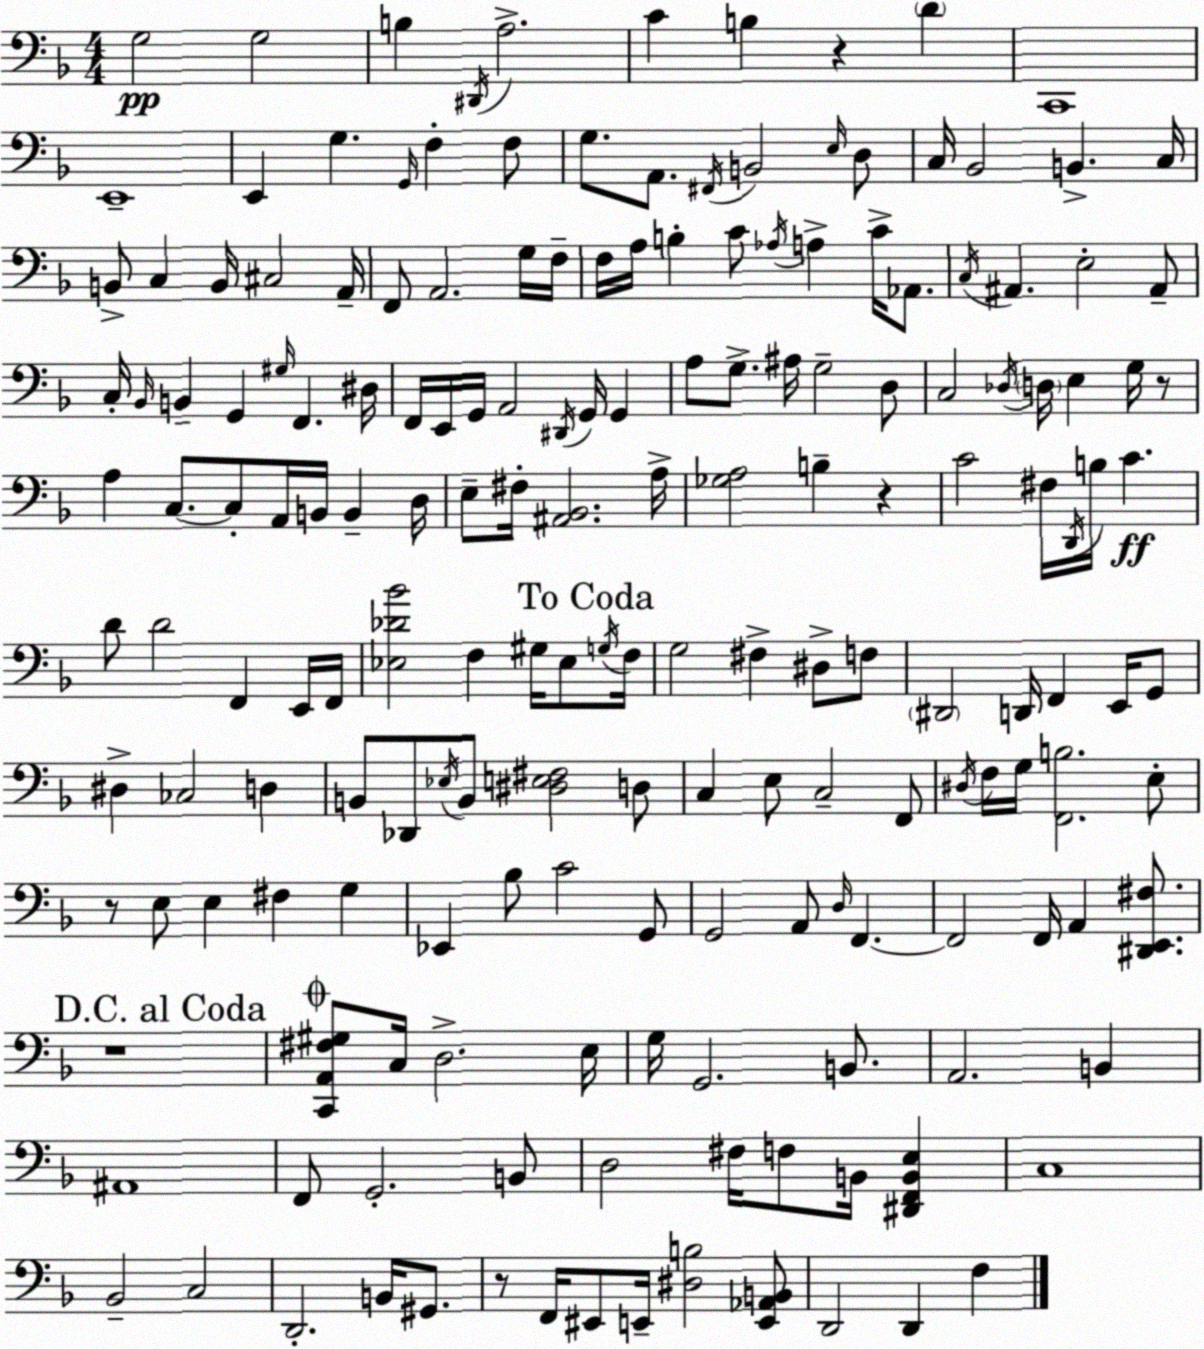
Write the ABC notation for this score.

X:1
T:
M:4/4
L:1/8
K:F clef=bass
!pp!G,4 G,4 | =B,2 {/^D,,/2} !accent!A,6 | C2 =B,2 z2 D2 | C,,8 |
!tenuto!E,,8 | E,,2 G,3 {G,,/2} .F,2 F, | G,3/2 A,,3/2 {/^F,,/2} =B,,4 {E,/2} D, | C,/2 B,,4 !accent!=B,,3 C,/2 |
!accent!=B,, C,2 =B,,/2 ^C,4 !tenuto!A,,/2 | F,, A,,6 G,/2 !tenuto!F,/2 | F,/2 A,/2 .=B,2 C {/_A,/2} !accent!=A,2 !accent!C/2 _A,,3/2 | {/C,/2} ^A,,3 .E,4 !tenuto!^A,, |
.C,/2 {B,,/2} !tenuto!=B,,2 G,,2 {^G,/2} F,,3 ^D,/2 | F,,/2 E,,/2 G,,/2 A,,4 {/^D,,/2} G,,/2 G,,2 | A, !accent!G,3/2 ^A,/2 !tenuto!G,4 D, | C,4 {/_D,/2} =D,/2 E,2 G,/2 z |
A,2 C,3/2- .C, A,,/2 =B,,/2 !tenuto!=B,,2 D,/2 | !tenuto!E, .^F,/2 [^A,,B,,]6 !accent!=A,/2 | [_G,A,]4 !tenuto!=B,2 z2 | C4 ^F,/2 {/D,,/2} =B,/2 !ff!C3 |
D D4 F,,2 E,,/2 F,,/2 | [_E,_DB]4 F,2 ^G,/2 _E, {/=G,/2} F,/2 "^To Coda"| G,4 !accent!^F,2 !accent!^D, =F, | ^D,,4 =D,,/2 F,,2 E,,/2 G,, |
!accent!^D,2 _C,4 =D,2 | =B,, _D,, {/_E,/2} =B,, [^D,=E,^F,]4 =D, | C,2 E, !tenuto!C,4 F,, | {/^D,/2} F,/2 G,/2 [F,,=B,]6 .E, |
z E, E,2 ^F,2 G,2 | _E,,2 B, C4 G,, | G,,4 A,, {D,/2} F,,3- | F,,4 F,,/2 A,,2 [^D,,E,,^F,]3/2 |
z8 "^D.C. al Coda"| !coda![C,,A,,^F,^G,] C,/2 !accent!D,6 E,/2 | G,/2 G,,6 =B,,3/2 | A,,6 =B,,2 |
^A,,8 | F,, .G,,6 =B,, | D,4 ^F,/2 =F, =B,,/2 [^D,,=F,,=B,,E,]2 | C,8 |
!tenuto!B,,4 C,4 | .D,,6 =B,,/2 ^G,,3/2 | z F,,/2 ^E,, !tenuto!=E,,/2 [^D,=B,]4 [=E,,_A,,=B,,] | D,,4 D,,2 F,2 |]